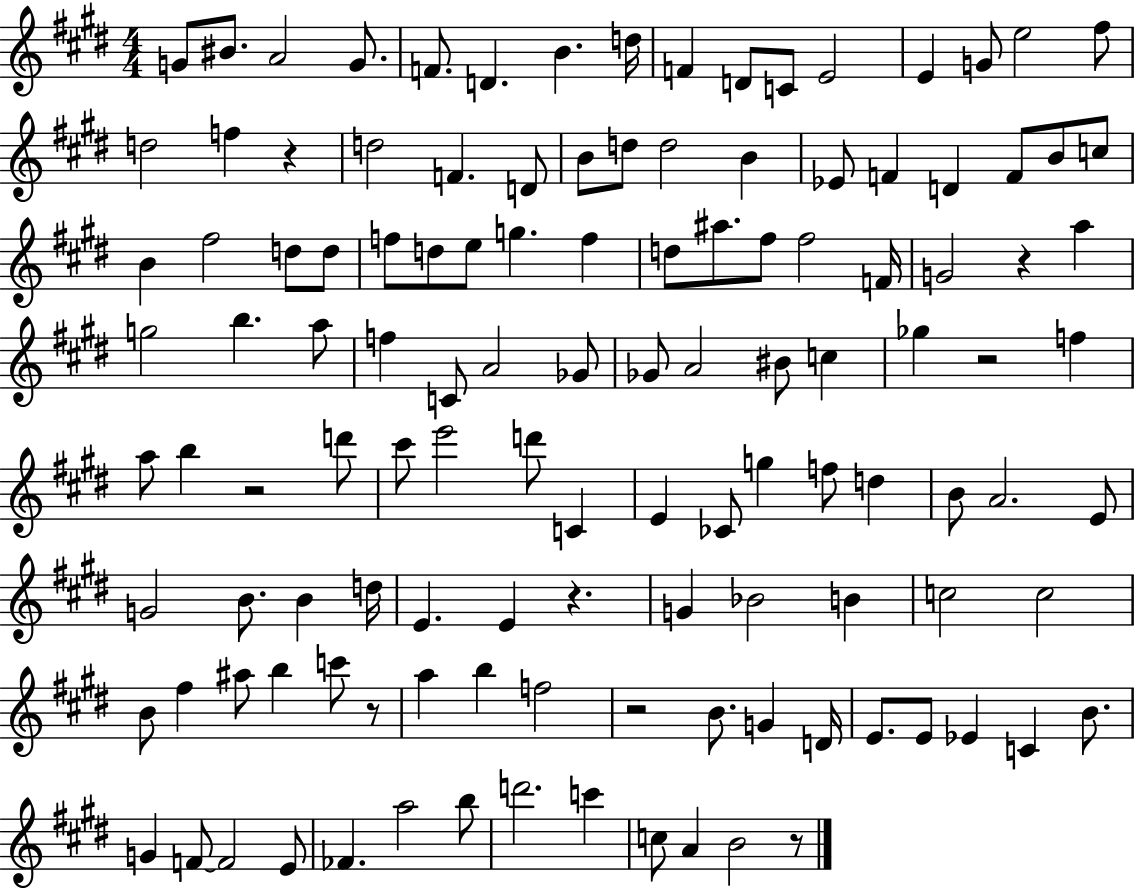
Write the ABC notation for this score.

X:1
T:
M:4/4
L:1/8
K:E
=G ^B3/2 A4 =G3/2 | =F3/2 =D3 B3 =d/2 | =F2 =D =C E4 | E2 =G e4 f |
=d4 =f2 z2 | =d4 =F3 =D | B =d =d4 B2 | _E =F2 =D2 =F B =c |
B2 f4 =d =d | =f =d e =g3 =f2 | =d ^a3/2 f f4 =F/2 | =G4 z2 a2 |
=g4 b3 a | =f2 =C A4 _G | _G A4 ^B =c2 | _g2 z4 =f2 |
a b2 z4 =d' | c' e'4 =d' =C2 | E2 _C =g2 =f =d2 | B A6 E |
=G4 B3/2 B2 =d/2 | E3 E2 z3 | =G2 _B4 =B2 | =c4 =c4 |
B f2 ^a b2 =c' z | a2 b2 =f4 | z4 B3/2 =G2 =D/2 | E3/2 E _E2 =C2 B3/2 |
=G2 =F- =F4 E | _F3 a4 b | =d'6 =c'2 | =c A2 B4 z |]